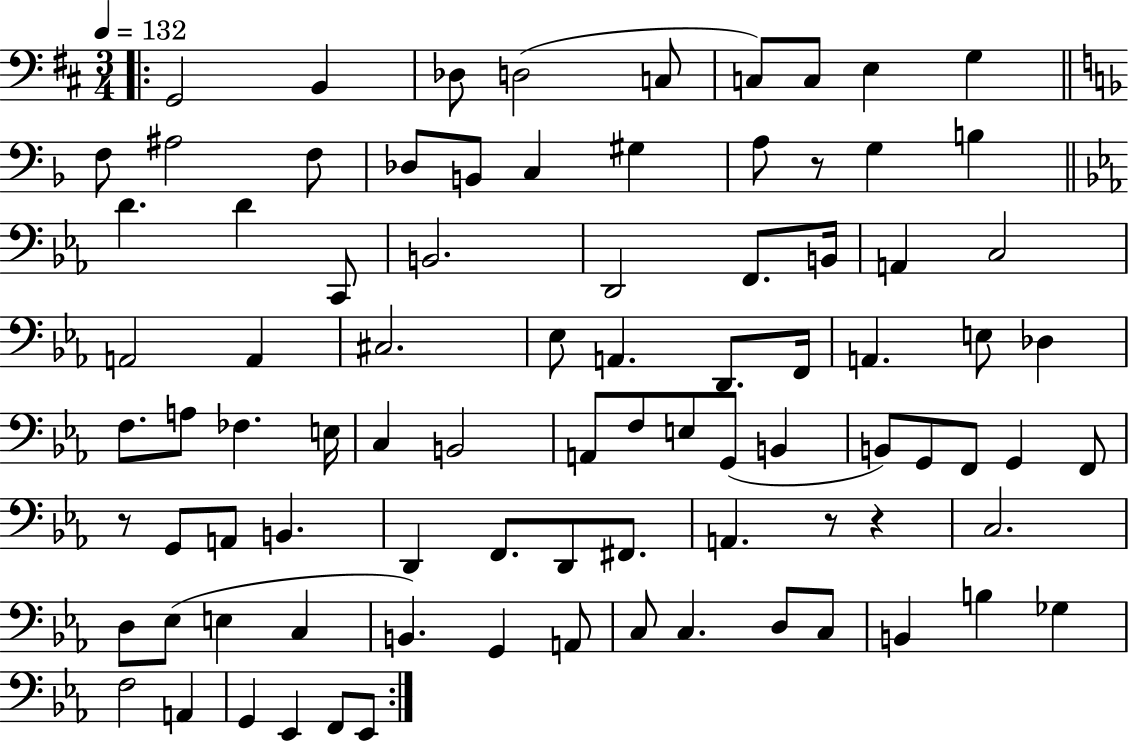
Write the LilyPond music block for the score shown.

{
  \clef bass
  \numericTimeSignature
  \time 3/4
  \key d \major
  \tempo 4 = 132
  \repeat volta 2 { \bar ".|:" g,2 b,4 | des8 d2( c8 | c8) c8 e4 g4 | \bar "||" \break \key d \minor f8 ais2 f8 | des8 b,8 c4 gis4 | a8 r8 g4 b4 | \bar "||" \break \key c \minor d'4. d'4 c,8 | b,2. | d,2 f,8. b,16 | a,4 c2 | \break a,2 a,4 | cis2. | ees8 a,4. d,8. f,16 | a,4. e8 des4 | \break f8. a8 fes4. e16 | c4 b,2 | a,8 f8 e8 g,8( b,4 | b,8) g,8 f,8 g,4 f,8 | \break r8 g,8 a,8 b,4. | d,4 f,8. d,8 fis,8. | a,4. r8 r4 | c2. | \break d8 ees8( e4 c4 | b,4.) g,4 a,8 | c8 c4. d8 c8 | b,4 b4 ges4 | \break f2 a,4 | g,4 ees,4 f,8 ees,8 | }
}